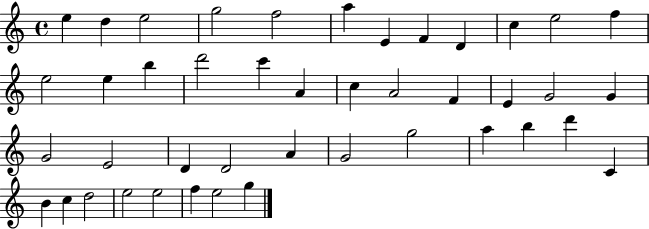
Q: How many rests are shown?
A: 0